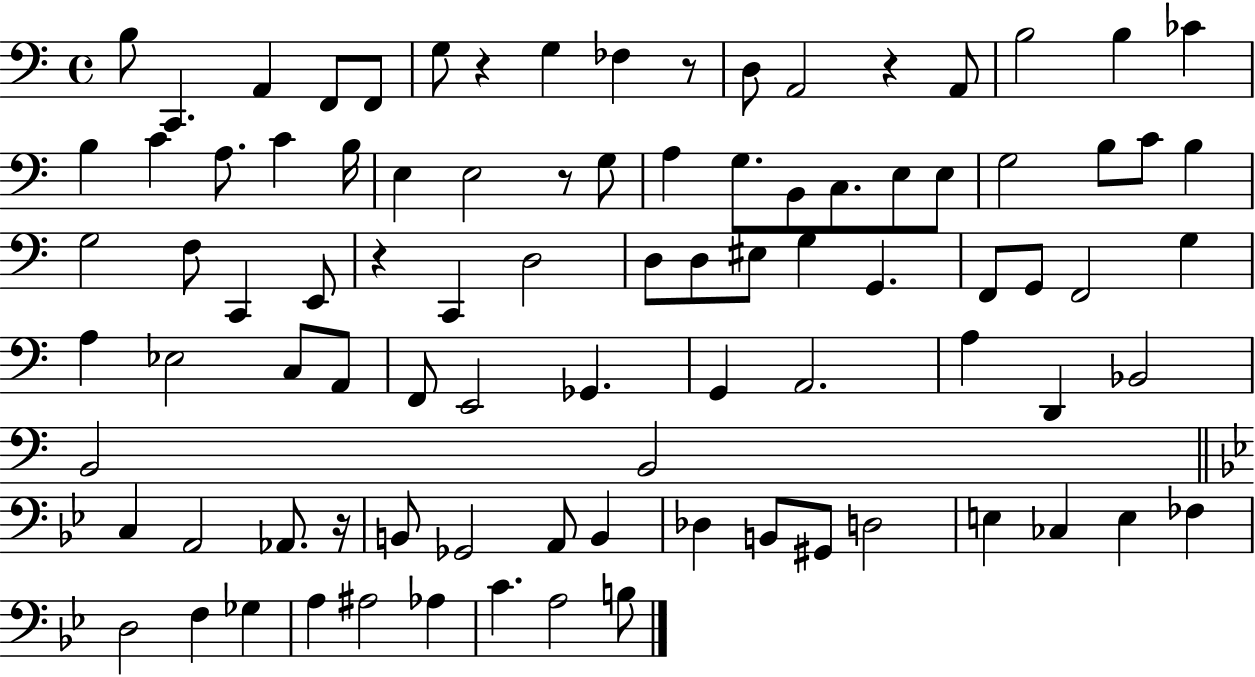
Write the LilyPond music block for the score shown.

{
  \clef bass
  \time 4/4
  \defaultTimeSignature
  \key c \major
  b8 c,4. a,4 f,8 f,8 | g8 r4 g4 fes4 r8 | d8 a,2 r4 a,8 | b2 b4 ces'4 | \break b4 c'4 a8. c'4 b16 | e4 e2 r8 g8 | a4 g8. b,8 c8. e8 e8 | g2 b8 c'8 b4 | \break g2 f8 c,4 e,8 | r4 c,4 d2 | d8 d8 eis8 g4 g,4. | f,8 g,8 f,2 g4 | \break a4 ees2 c8 a,8 | f,8 e,2 ges,4. | g,4 a,2. | a4 d,4 bes,2 | \break b,2 b,2 | \bar "||" \break \key g \minor c4 a,2 aes,8. r16 | b,8 ges,2 a,8 b,4 | des4 b,8 gis,8 d2 | e4 ces4 e4 fes4 | \break d2 f4 ges4 | a4 ais2 aes4 | c'4. a2 b8 | \bar "|."
}